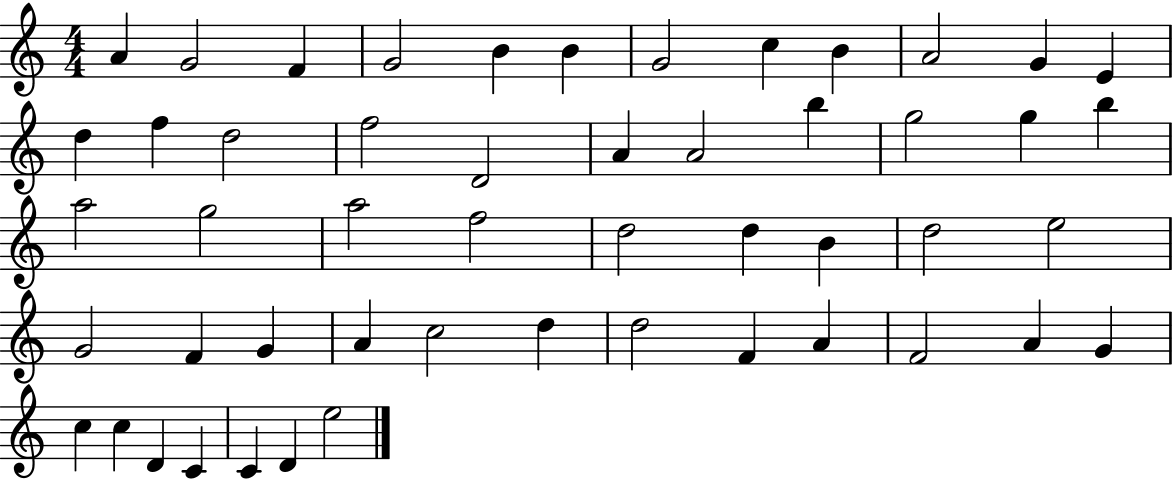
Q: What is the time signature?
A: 4/4